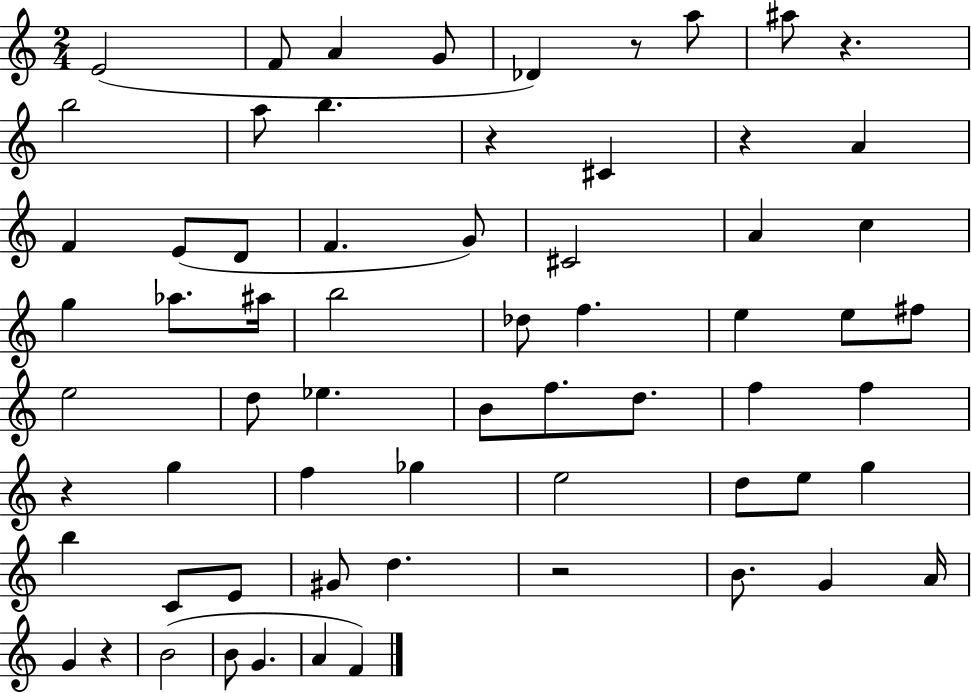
X:1
T:
M:2/4
L:1/8
K:C
(E4 | F A2 G | _D2) z a | ^a z3 |
b4 | a b3 | z2 ^C2 | z2 A2 |
F2 (E D | F3 G) | ^C4 | A2 c2 |
g2 _a3/2 ^a/2 | b4 | _d f3 | e2 e ^f |
e4 | d _e3 | B f3/2 d3/2 | f2 f2 |
z2 g2 | f2 _g2 | e4 | d e g2 |
b2 C E | ^G d3 | z4 | B3/2 G2 A/2 |
G2 z2 | (B4 | B G3 | A2 F2) |]